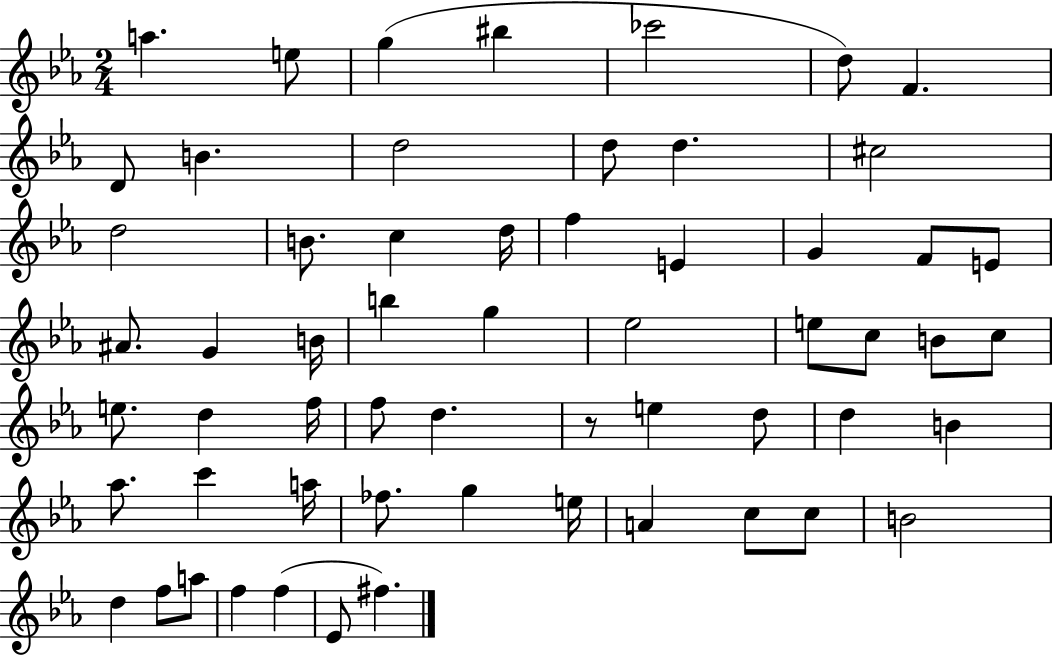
{
  \clef treble
  \numericTimeSignature
  \time 2/4
  \key ees \major
  a''4. e''8 | g''4( bis''4 | ces'''2 | d''8) f'4. | \break d'8 b'4. | d''2 | d''8 d''4. | cis''2 | \break d''2 | b'8. c''4 d''16 | f''4 e'4 | g'4 f'8 e'8 | \break ais'8. g'4 b'16 | b''4 g''4 | ees''2 | e''8 c''8 b'8 c''8 | \break e''8. d''4 f''16 | f''8 d''4. | r8 e''4 d''8 | d''4 b'4 | \break aes''8. c'''4 a''16 | fes''8. g''4 e''16 | a'4 c''8 c''8 | b'2 | \break d''4 f''8 a''8 | f''4 f''4( | ees'8 fis''4.) | \bar "|."
}